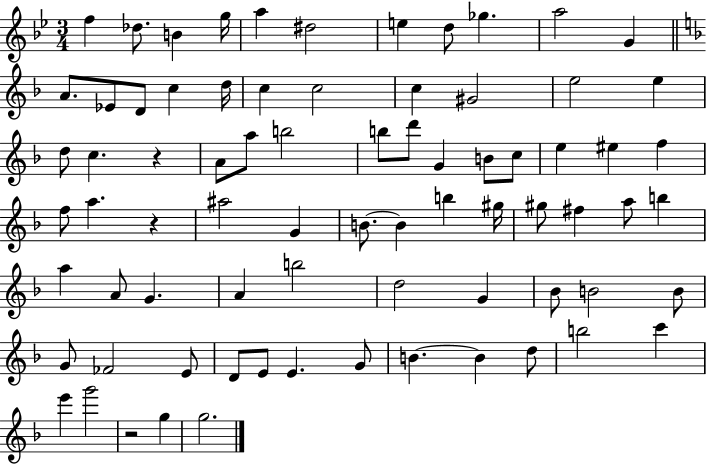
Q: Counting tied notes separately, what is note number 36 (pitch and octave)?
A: F5